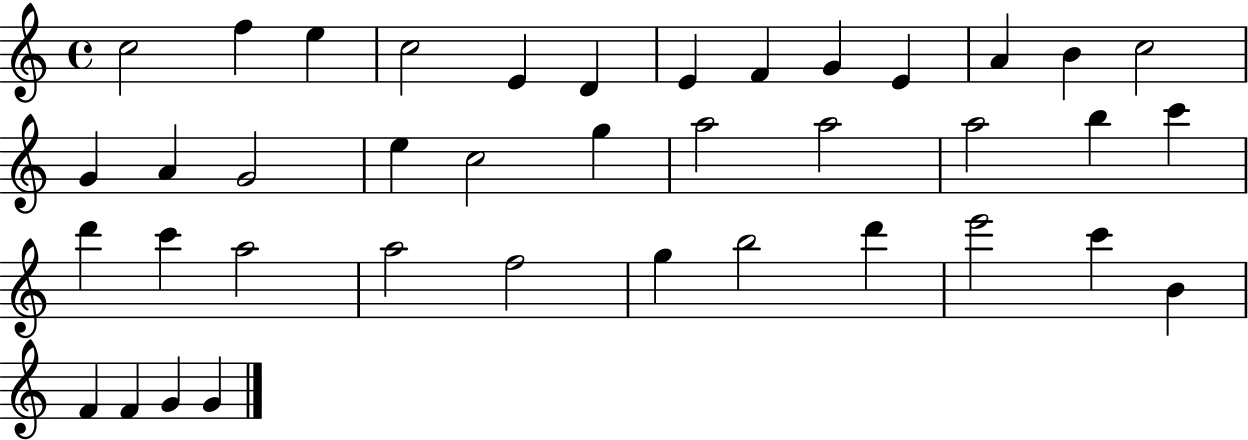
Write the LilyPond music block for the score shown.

{
  \clef treble
  \time 4/4
  \defaultTimeSignature
  \key c \major
  c''2 f''4 e''4 | c''2 e'4 d'4 | e'4 f'4 g'4 e'4 | a'4 b'4 c''2 | \break g'4 a'4 g'2 | e''4 c''2 g''4 | a''2 a''2 | a''2 b''4 c'''4 | \break d'''4 c'''4 a''2 | a''2 f''2 | g''4 b''2 d'''4 | e'''2 c'''4 b'4 | \break f'4 f'4 g'4 g'4 | \bar "|."
}